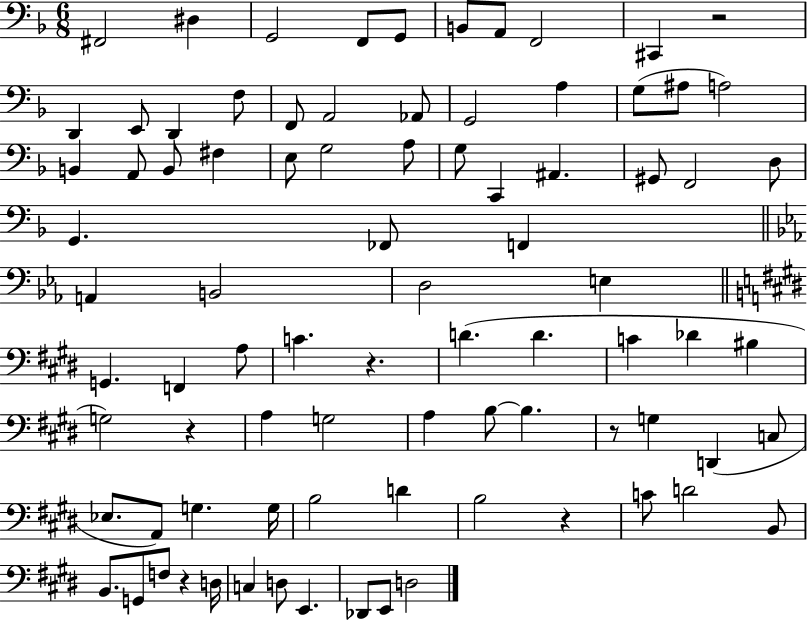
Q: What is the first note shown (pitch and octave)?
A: F#2